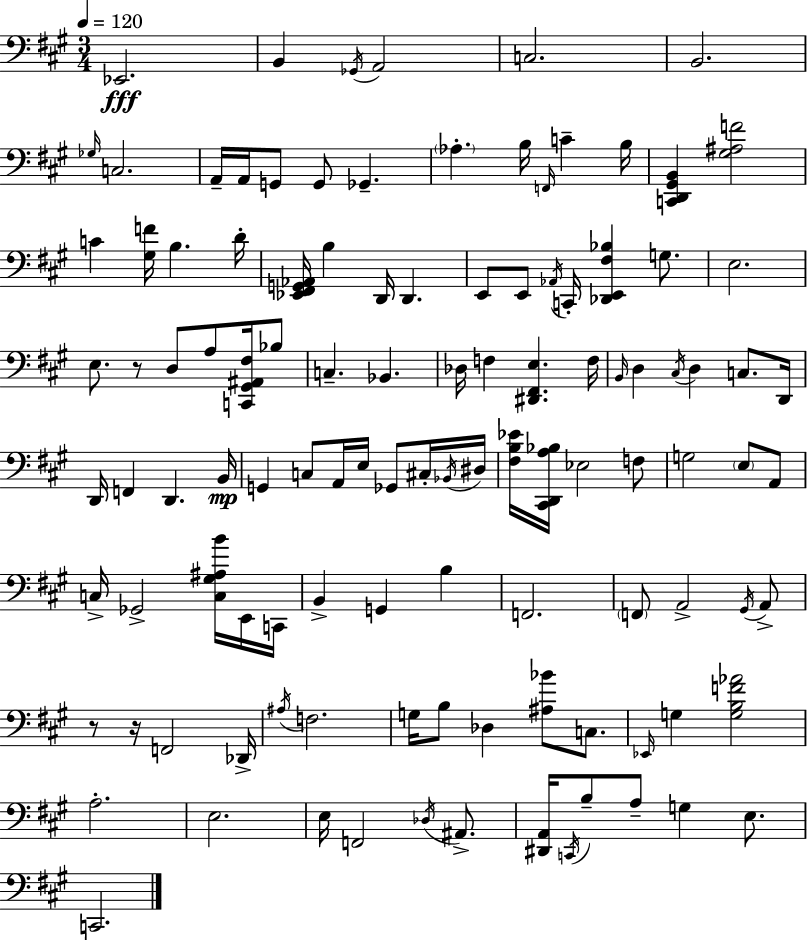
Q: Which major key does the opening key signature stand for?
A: A major